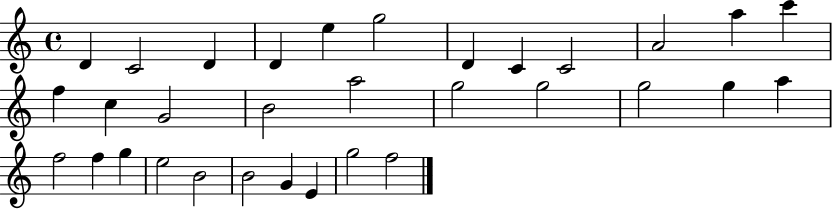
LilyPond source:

{
  \clef treble
  \time 4/4
  \defaultTimeSignature
  \key c \major
  d'4 c'2 d'4 | d'4 e''4 g''2 | d'4 c'4 c'2 | a'2 a''4 c'''4 | \break f''4 c''4 g'2 | b'2 a''2 | g''2 g''2 | g''2 g''4 a''4 | \break f''2 f''4 g''4 | e''2 b'2 | b'2 g'4 e'4 | g''2 f''2 | \break \bar "|."
}